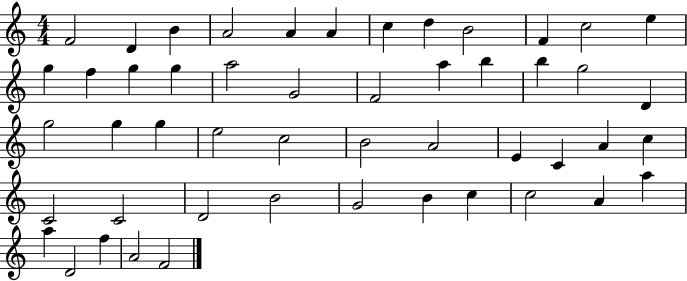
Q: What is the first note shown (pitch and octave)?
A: F4